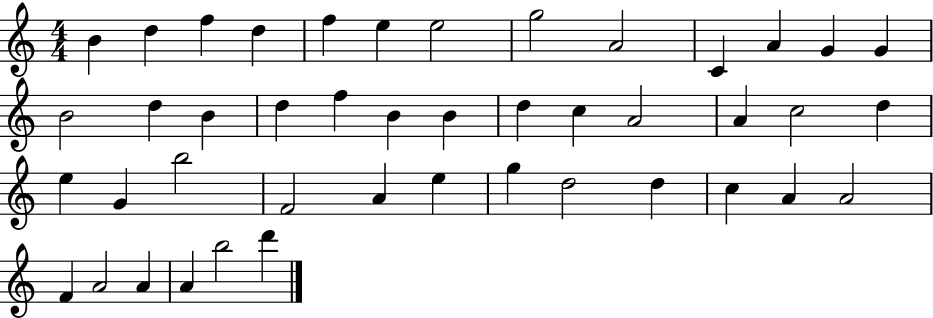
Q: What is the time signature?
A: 4/4